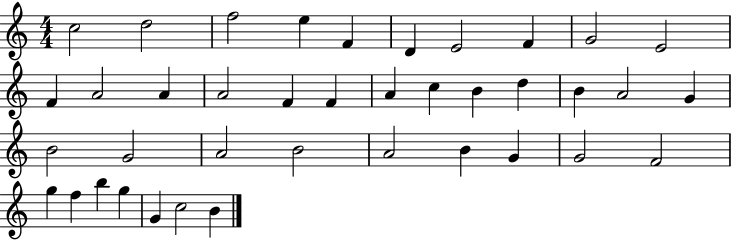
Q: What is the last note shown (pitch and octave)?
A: B4